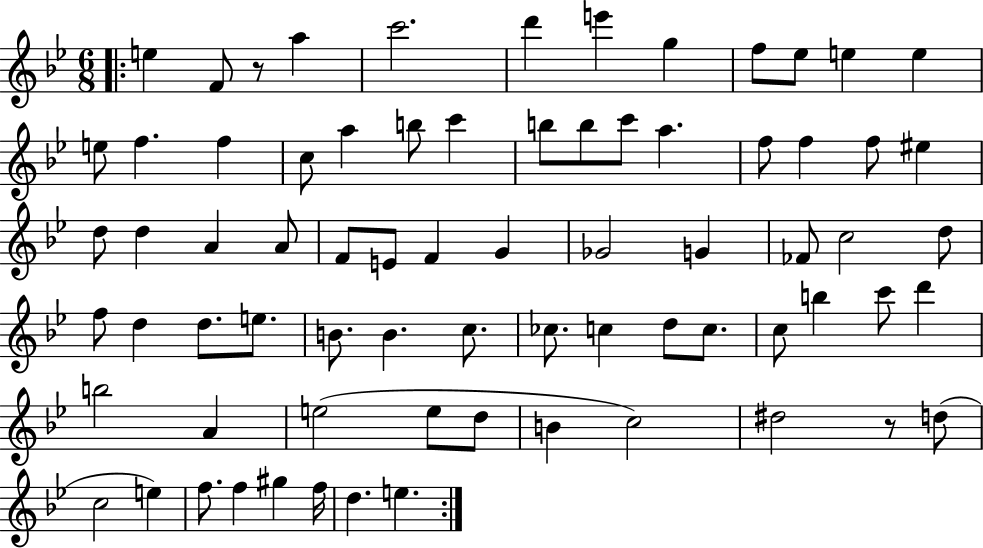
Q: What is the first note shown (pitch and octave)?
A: E5